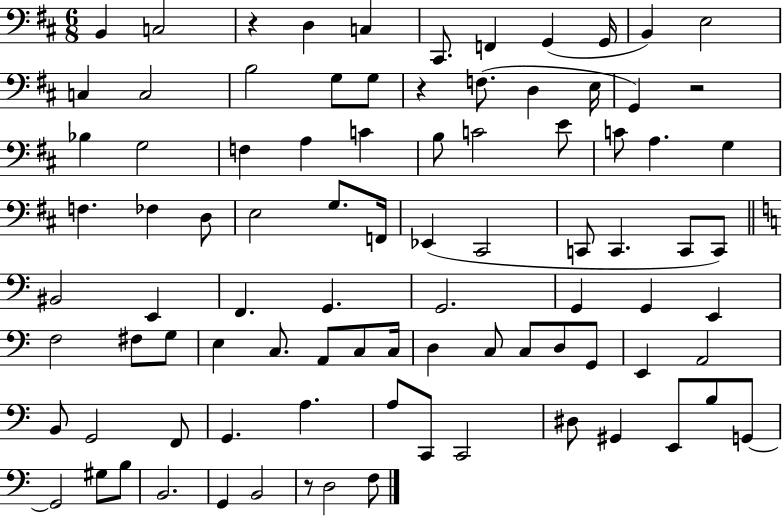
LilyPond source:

{
  \clef bass
  \numericTimeSignature
  \time 6/8
  \key d \major
  b,4 c2 | r4 d4 c4 | cis,8. f,4 g,4( g,16 | b,4) e2 | \break c4 c2 | b2 g8 g8 | r4 f8.( d4 e16 | g,4) r2 | \break bes4 g2 | f4 a4 c'4 | b8 c'2 e'8 | c'8 a4. g4 | \break f4. fes4 d8 | e2 g8. f,16 | ees,4( cis,2 | c,8 c,4. c,8 c,8) | \break \bar "||" \break \key c \major bis,2 e,4 | f,4. g,4. | g,2. | g,4 g,4 e,4 | \break f2 fis8 g8 | e4 c8. a,8 c8 c16 | d4 c8 c8 d8 g,8 | e,4 a,2 | \break b,8 g,2 f,8 | g,4. a4. | a8 c,8 c,2 | dis8 gis,4 e,8 b8 g,8~ | \break g,2 gis8 b8 | b,2. | g,4 b,2 | r8 d2 f8 | \break \bar "|."
}